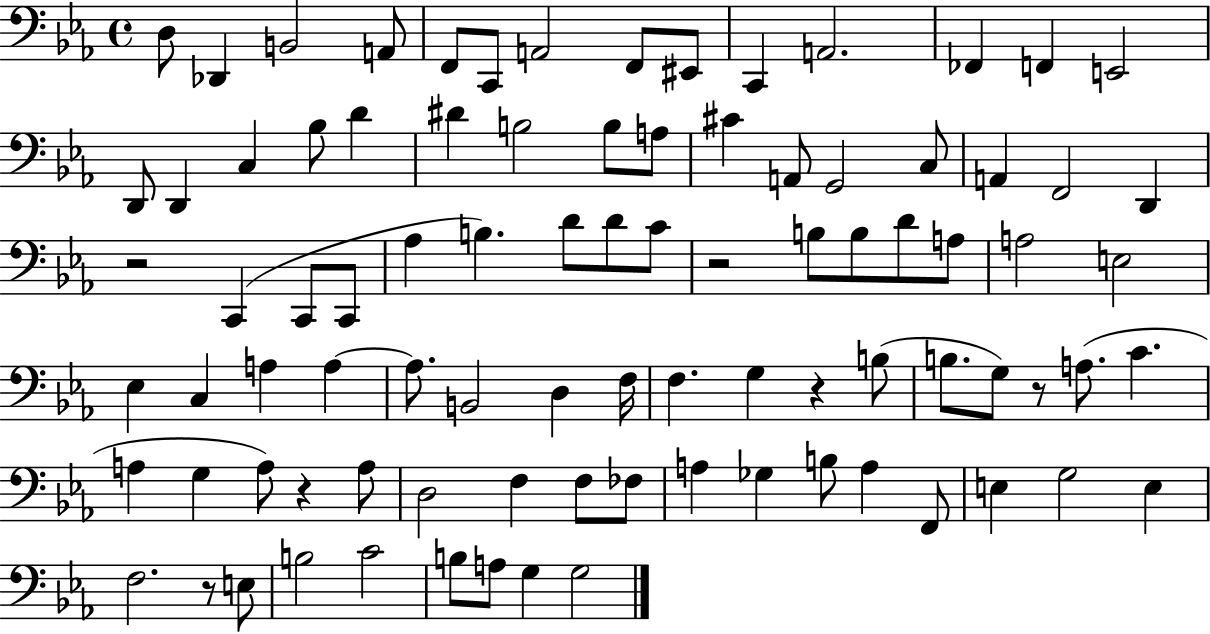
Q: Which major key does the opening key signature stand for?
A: Eb major